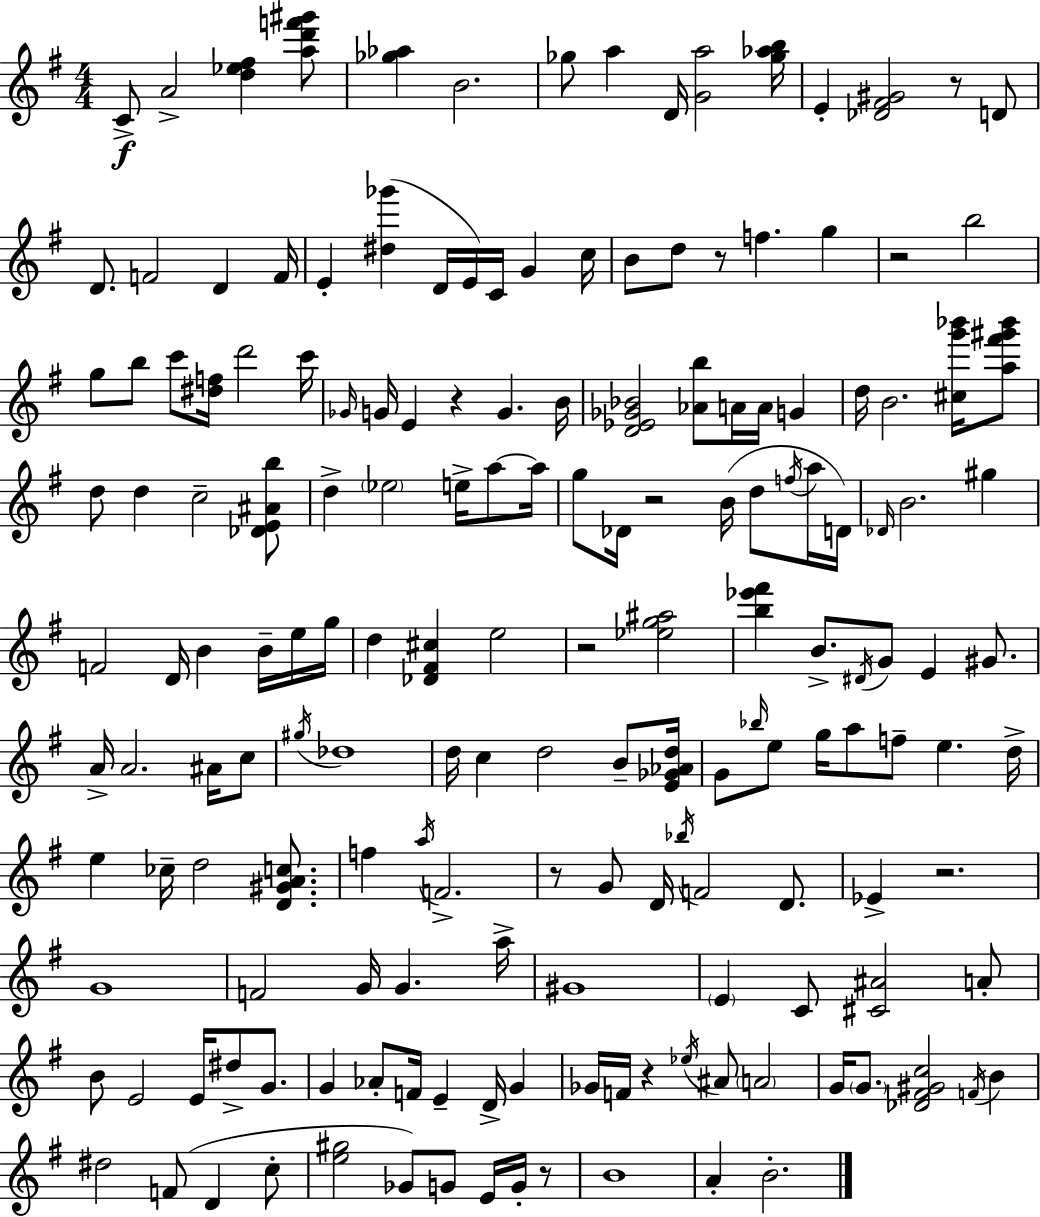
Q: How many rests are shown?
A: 10